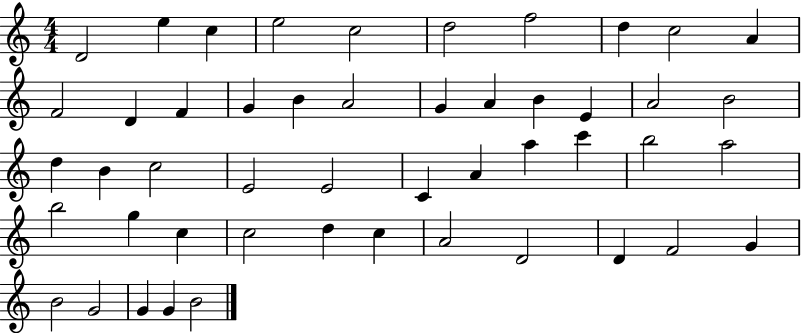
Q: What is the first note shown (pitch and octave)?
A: D4